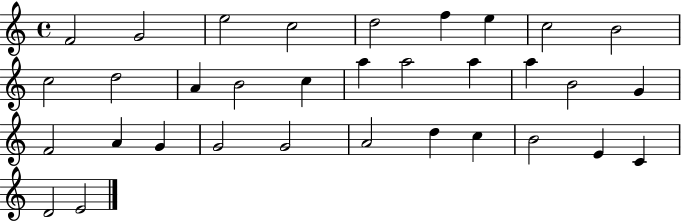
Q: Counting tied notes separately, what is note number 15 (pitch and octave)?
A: A5